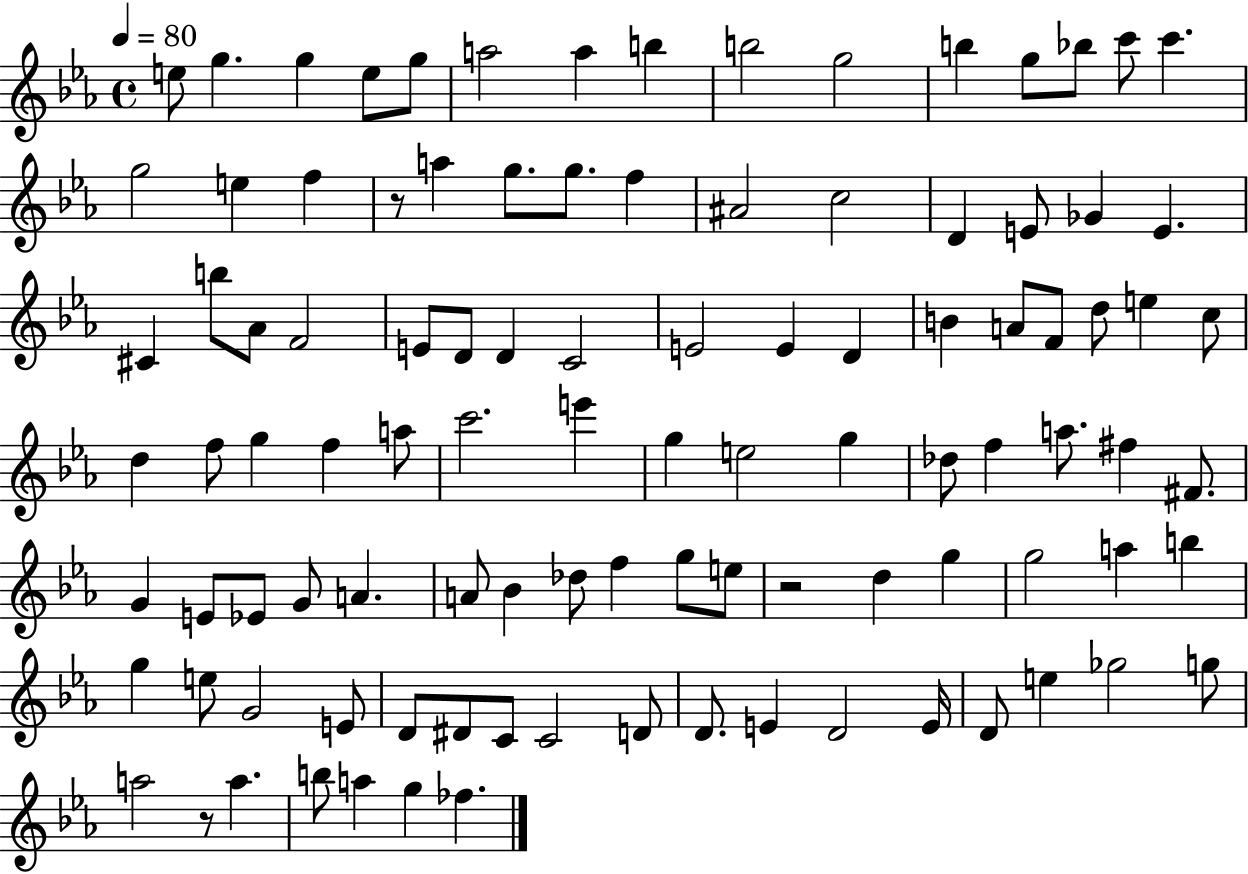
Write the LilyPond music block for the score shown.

{
  \clef treble
  \time 4/4
  \defaultTimeSignature
  \key ees \major
  \tempo 4 = 80
  e''8 g''4. g''4 e''8 g''8 | a''2 a''4 b''4 | b''2 g''2 | b''4 g''8 bes''8 c'''8 c'''4. | \break g''2 e''4 f''4 | r8 a''4 g''8. g''8. f''4 | ais'2 c''2 | d'4 e'8 ges'4 e'4. | \break cis'4 b''8 aes'8 f'2 | e'8 d'8 d'4 c'2 | e'2 e'4 d'4 | b'4 a'8 f'8 d''8 e''4 c''8 | \break d''4 f''8 g''4 f''4 a''8 | c'''2. e'''4 | g''4 e''2 g''4 | des''8 f''4 a''8. fis''4 fis'8. | \break g'4 e'8 ees'8 g'8 a'4. | a'8 bes'4 des''8 f''4 g''8 e''8 | r2 d''4 g''4 | g''2 a''4 b''4 | \break g''4 e''8 g'2 e'8 | d'8 dis'8 c'8 c'2 d'8 | d'8. e'4 d'2 e'16 | d'8 e''4 ges''2 g''8 | \break a''2 r8 a''4. | b''8 a''4 g''4 fes''4. | \bar "|."
}